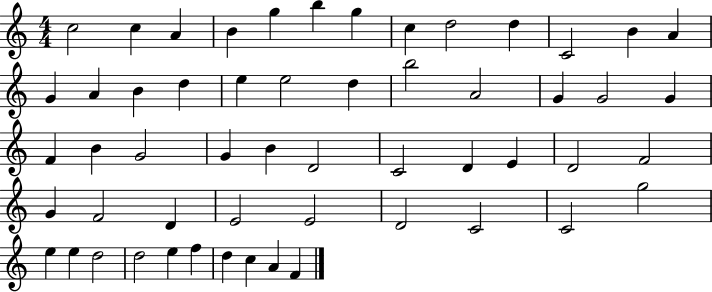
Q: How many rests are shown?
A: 0